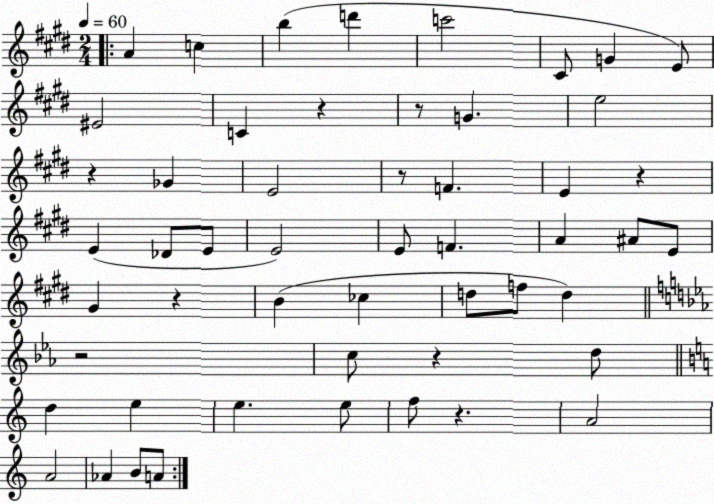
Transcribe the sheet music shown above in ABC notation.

X:1
T:
M:2/4
L:1/8
Q:1/4=60
K:E
|: A2 =c2 | (b2 =d'2 | =c'4 | C =G2 E) |
^E4 | =C2 z2 | z =G3 | e4 |
z2 _G2 | E4 | z =F3 | E2 z2 |
(E2 _D E | E4) | E =F3 | A2 ^A E |
G2 z2 | (B2 _c2 | =d =f =d2) ||
K:Cm
z4 | c z2 d ||
K:Am
d2 e2 | e3 e | f z3 | A4 |
A4 | _A2 B =A :|